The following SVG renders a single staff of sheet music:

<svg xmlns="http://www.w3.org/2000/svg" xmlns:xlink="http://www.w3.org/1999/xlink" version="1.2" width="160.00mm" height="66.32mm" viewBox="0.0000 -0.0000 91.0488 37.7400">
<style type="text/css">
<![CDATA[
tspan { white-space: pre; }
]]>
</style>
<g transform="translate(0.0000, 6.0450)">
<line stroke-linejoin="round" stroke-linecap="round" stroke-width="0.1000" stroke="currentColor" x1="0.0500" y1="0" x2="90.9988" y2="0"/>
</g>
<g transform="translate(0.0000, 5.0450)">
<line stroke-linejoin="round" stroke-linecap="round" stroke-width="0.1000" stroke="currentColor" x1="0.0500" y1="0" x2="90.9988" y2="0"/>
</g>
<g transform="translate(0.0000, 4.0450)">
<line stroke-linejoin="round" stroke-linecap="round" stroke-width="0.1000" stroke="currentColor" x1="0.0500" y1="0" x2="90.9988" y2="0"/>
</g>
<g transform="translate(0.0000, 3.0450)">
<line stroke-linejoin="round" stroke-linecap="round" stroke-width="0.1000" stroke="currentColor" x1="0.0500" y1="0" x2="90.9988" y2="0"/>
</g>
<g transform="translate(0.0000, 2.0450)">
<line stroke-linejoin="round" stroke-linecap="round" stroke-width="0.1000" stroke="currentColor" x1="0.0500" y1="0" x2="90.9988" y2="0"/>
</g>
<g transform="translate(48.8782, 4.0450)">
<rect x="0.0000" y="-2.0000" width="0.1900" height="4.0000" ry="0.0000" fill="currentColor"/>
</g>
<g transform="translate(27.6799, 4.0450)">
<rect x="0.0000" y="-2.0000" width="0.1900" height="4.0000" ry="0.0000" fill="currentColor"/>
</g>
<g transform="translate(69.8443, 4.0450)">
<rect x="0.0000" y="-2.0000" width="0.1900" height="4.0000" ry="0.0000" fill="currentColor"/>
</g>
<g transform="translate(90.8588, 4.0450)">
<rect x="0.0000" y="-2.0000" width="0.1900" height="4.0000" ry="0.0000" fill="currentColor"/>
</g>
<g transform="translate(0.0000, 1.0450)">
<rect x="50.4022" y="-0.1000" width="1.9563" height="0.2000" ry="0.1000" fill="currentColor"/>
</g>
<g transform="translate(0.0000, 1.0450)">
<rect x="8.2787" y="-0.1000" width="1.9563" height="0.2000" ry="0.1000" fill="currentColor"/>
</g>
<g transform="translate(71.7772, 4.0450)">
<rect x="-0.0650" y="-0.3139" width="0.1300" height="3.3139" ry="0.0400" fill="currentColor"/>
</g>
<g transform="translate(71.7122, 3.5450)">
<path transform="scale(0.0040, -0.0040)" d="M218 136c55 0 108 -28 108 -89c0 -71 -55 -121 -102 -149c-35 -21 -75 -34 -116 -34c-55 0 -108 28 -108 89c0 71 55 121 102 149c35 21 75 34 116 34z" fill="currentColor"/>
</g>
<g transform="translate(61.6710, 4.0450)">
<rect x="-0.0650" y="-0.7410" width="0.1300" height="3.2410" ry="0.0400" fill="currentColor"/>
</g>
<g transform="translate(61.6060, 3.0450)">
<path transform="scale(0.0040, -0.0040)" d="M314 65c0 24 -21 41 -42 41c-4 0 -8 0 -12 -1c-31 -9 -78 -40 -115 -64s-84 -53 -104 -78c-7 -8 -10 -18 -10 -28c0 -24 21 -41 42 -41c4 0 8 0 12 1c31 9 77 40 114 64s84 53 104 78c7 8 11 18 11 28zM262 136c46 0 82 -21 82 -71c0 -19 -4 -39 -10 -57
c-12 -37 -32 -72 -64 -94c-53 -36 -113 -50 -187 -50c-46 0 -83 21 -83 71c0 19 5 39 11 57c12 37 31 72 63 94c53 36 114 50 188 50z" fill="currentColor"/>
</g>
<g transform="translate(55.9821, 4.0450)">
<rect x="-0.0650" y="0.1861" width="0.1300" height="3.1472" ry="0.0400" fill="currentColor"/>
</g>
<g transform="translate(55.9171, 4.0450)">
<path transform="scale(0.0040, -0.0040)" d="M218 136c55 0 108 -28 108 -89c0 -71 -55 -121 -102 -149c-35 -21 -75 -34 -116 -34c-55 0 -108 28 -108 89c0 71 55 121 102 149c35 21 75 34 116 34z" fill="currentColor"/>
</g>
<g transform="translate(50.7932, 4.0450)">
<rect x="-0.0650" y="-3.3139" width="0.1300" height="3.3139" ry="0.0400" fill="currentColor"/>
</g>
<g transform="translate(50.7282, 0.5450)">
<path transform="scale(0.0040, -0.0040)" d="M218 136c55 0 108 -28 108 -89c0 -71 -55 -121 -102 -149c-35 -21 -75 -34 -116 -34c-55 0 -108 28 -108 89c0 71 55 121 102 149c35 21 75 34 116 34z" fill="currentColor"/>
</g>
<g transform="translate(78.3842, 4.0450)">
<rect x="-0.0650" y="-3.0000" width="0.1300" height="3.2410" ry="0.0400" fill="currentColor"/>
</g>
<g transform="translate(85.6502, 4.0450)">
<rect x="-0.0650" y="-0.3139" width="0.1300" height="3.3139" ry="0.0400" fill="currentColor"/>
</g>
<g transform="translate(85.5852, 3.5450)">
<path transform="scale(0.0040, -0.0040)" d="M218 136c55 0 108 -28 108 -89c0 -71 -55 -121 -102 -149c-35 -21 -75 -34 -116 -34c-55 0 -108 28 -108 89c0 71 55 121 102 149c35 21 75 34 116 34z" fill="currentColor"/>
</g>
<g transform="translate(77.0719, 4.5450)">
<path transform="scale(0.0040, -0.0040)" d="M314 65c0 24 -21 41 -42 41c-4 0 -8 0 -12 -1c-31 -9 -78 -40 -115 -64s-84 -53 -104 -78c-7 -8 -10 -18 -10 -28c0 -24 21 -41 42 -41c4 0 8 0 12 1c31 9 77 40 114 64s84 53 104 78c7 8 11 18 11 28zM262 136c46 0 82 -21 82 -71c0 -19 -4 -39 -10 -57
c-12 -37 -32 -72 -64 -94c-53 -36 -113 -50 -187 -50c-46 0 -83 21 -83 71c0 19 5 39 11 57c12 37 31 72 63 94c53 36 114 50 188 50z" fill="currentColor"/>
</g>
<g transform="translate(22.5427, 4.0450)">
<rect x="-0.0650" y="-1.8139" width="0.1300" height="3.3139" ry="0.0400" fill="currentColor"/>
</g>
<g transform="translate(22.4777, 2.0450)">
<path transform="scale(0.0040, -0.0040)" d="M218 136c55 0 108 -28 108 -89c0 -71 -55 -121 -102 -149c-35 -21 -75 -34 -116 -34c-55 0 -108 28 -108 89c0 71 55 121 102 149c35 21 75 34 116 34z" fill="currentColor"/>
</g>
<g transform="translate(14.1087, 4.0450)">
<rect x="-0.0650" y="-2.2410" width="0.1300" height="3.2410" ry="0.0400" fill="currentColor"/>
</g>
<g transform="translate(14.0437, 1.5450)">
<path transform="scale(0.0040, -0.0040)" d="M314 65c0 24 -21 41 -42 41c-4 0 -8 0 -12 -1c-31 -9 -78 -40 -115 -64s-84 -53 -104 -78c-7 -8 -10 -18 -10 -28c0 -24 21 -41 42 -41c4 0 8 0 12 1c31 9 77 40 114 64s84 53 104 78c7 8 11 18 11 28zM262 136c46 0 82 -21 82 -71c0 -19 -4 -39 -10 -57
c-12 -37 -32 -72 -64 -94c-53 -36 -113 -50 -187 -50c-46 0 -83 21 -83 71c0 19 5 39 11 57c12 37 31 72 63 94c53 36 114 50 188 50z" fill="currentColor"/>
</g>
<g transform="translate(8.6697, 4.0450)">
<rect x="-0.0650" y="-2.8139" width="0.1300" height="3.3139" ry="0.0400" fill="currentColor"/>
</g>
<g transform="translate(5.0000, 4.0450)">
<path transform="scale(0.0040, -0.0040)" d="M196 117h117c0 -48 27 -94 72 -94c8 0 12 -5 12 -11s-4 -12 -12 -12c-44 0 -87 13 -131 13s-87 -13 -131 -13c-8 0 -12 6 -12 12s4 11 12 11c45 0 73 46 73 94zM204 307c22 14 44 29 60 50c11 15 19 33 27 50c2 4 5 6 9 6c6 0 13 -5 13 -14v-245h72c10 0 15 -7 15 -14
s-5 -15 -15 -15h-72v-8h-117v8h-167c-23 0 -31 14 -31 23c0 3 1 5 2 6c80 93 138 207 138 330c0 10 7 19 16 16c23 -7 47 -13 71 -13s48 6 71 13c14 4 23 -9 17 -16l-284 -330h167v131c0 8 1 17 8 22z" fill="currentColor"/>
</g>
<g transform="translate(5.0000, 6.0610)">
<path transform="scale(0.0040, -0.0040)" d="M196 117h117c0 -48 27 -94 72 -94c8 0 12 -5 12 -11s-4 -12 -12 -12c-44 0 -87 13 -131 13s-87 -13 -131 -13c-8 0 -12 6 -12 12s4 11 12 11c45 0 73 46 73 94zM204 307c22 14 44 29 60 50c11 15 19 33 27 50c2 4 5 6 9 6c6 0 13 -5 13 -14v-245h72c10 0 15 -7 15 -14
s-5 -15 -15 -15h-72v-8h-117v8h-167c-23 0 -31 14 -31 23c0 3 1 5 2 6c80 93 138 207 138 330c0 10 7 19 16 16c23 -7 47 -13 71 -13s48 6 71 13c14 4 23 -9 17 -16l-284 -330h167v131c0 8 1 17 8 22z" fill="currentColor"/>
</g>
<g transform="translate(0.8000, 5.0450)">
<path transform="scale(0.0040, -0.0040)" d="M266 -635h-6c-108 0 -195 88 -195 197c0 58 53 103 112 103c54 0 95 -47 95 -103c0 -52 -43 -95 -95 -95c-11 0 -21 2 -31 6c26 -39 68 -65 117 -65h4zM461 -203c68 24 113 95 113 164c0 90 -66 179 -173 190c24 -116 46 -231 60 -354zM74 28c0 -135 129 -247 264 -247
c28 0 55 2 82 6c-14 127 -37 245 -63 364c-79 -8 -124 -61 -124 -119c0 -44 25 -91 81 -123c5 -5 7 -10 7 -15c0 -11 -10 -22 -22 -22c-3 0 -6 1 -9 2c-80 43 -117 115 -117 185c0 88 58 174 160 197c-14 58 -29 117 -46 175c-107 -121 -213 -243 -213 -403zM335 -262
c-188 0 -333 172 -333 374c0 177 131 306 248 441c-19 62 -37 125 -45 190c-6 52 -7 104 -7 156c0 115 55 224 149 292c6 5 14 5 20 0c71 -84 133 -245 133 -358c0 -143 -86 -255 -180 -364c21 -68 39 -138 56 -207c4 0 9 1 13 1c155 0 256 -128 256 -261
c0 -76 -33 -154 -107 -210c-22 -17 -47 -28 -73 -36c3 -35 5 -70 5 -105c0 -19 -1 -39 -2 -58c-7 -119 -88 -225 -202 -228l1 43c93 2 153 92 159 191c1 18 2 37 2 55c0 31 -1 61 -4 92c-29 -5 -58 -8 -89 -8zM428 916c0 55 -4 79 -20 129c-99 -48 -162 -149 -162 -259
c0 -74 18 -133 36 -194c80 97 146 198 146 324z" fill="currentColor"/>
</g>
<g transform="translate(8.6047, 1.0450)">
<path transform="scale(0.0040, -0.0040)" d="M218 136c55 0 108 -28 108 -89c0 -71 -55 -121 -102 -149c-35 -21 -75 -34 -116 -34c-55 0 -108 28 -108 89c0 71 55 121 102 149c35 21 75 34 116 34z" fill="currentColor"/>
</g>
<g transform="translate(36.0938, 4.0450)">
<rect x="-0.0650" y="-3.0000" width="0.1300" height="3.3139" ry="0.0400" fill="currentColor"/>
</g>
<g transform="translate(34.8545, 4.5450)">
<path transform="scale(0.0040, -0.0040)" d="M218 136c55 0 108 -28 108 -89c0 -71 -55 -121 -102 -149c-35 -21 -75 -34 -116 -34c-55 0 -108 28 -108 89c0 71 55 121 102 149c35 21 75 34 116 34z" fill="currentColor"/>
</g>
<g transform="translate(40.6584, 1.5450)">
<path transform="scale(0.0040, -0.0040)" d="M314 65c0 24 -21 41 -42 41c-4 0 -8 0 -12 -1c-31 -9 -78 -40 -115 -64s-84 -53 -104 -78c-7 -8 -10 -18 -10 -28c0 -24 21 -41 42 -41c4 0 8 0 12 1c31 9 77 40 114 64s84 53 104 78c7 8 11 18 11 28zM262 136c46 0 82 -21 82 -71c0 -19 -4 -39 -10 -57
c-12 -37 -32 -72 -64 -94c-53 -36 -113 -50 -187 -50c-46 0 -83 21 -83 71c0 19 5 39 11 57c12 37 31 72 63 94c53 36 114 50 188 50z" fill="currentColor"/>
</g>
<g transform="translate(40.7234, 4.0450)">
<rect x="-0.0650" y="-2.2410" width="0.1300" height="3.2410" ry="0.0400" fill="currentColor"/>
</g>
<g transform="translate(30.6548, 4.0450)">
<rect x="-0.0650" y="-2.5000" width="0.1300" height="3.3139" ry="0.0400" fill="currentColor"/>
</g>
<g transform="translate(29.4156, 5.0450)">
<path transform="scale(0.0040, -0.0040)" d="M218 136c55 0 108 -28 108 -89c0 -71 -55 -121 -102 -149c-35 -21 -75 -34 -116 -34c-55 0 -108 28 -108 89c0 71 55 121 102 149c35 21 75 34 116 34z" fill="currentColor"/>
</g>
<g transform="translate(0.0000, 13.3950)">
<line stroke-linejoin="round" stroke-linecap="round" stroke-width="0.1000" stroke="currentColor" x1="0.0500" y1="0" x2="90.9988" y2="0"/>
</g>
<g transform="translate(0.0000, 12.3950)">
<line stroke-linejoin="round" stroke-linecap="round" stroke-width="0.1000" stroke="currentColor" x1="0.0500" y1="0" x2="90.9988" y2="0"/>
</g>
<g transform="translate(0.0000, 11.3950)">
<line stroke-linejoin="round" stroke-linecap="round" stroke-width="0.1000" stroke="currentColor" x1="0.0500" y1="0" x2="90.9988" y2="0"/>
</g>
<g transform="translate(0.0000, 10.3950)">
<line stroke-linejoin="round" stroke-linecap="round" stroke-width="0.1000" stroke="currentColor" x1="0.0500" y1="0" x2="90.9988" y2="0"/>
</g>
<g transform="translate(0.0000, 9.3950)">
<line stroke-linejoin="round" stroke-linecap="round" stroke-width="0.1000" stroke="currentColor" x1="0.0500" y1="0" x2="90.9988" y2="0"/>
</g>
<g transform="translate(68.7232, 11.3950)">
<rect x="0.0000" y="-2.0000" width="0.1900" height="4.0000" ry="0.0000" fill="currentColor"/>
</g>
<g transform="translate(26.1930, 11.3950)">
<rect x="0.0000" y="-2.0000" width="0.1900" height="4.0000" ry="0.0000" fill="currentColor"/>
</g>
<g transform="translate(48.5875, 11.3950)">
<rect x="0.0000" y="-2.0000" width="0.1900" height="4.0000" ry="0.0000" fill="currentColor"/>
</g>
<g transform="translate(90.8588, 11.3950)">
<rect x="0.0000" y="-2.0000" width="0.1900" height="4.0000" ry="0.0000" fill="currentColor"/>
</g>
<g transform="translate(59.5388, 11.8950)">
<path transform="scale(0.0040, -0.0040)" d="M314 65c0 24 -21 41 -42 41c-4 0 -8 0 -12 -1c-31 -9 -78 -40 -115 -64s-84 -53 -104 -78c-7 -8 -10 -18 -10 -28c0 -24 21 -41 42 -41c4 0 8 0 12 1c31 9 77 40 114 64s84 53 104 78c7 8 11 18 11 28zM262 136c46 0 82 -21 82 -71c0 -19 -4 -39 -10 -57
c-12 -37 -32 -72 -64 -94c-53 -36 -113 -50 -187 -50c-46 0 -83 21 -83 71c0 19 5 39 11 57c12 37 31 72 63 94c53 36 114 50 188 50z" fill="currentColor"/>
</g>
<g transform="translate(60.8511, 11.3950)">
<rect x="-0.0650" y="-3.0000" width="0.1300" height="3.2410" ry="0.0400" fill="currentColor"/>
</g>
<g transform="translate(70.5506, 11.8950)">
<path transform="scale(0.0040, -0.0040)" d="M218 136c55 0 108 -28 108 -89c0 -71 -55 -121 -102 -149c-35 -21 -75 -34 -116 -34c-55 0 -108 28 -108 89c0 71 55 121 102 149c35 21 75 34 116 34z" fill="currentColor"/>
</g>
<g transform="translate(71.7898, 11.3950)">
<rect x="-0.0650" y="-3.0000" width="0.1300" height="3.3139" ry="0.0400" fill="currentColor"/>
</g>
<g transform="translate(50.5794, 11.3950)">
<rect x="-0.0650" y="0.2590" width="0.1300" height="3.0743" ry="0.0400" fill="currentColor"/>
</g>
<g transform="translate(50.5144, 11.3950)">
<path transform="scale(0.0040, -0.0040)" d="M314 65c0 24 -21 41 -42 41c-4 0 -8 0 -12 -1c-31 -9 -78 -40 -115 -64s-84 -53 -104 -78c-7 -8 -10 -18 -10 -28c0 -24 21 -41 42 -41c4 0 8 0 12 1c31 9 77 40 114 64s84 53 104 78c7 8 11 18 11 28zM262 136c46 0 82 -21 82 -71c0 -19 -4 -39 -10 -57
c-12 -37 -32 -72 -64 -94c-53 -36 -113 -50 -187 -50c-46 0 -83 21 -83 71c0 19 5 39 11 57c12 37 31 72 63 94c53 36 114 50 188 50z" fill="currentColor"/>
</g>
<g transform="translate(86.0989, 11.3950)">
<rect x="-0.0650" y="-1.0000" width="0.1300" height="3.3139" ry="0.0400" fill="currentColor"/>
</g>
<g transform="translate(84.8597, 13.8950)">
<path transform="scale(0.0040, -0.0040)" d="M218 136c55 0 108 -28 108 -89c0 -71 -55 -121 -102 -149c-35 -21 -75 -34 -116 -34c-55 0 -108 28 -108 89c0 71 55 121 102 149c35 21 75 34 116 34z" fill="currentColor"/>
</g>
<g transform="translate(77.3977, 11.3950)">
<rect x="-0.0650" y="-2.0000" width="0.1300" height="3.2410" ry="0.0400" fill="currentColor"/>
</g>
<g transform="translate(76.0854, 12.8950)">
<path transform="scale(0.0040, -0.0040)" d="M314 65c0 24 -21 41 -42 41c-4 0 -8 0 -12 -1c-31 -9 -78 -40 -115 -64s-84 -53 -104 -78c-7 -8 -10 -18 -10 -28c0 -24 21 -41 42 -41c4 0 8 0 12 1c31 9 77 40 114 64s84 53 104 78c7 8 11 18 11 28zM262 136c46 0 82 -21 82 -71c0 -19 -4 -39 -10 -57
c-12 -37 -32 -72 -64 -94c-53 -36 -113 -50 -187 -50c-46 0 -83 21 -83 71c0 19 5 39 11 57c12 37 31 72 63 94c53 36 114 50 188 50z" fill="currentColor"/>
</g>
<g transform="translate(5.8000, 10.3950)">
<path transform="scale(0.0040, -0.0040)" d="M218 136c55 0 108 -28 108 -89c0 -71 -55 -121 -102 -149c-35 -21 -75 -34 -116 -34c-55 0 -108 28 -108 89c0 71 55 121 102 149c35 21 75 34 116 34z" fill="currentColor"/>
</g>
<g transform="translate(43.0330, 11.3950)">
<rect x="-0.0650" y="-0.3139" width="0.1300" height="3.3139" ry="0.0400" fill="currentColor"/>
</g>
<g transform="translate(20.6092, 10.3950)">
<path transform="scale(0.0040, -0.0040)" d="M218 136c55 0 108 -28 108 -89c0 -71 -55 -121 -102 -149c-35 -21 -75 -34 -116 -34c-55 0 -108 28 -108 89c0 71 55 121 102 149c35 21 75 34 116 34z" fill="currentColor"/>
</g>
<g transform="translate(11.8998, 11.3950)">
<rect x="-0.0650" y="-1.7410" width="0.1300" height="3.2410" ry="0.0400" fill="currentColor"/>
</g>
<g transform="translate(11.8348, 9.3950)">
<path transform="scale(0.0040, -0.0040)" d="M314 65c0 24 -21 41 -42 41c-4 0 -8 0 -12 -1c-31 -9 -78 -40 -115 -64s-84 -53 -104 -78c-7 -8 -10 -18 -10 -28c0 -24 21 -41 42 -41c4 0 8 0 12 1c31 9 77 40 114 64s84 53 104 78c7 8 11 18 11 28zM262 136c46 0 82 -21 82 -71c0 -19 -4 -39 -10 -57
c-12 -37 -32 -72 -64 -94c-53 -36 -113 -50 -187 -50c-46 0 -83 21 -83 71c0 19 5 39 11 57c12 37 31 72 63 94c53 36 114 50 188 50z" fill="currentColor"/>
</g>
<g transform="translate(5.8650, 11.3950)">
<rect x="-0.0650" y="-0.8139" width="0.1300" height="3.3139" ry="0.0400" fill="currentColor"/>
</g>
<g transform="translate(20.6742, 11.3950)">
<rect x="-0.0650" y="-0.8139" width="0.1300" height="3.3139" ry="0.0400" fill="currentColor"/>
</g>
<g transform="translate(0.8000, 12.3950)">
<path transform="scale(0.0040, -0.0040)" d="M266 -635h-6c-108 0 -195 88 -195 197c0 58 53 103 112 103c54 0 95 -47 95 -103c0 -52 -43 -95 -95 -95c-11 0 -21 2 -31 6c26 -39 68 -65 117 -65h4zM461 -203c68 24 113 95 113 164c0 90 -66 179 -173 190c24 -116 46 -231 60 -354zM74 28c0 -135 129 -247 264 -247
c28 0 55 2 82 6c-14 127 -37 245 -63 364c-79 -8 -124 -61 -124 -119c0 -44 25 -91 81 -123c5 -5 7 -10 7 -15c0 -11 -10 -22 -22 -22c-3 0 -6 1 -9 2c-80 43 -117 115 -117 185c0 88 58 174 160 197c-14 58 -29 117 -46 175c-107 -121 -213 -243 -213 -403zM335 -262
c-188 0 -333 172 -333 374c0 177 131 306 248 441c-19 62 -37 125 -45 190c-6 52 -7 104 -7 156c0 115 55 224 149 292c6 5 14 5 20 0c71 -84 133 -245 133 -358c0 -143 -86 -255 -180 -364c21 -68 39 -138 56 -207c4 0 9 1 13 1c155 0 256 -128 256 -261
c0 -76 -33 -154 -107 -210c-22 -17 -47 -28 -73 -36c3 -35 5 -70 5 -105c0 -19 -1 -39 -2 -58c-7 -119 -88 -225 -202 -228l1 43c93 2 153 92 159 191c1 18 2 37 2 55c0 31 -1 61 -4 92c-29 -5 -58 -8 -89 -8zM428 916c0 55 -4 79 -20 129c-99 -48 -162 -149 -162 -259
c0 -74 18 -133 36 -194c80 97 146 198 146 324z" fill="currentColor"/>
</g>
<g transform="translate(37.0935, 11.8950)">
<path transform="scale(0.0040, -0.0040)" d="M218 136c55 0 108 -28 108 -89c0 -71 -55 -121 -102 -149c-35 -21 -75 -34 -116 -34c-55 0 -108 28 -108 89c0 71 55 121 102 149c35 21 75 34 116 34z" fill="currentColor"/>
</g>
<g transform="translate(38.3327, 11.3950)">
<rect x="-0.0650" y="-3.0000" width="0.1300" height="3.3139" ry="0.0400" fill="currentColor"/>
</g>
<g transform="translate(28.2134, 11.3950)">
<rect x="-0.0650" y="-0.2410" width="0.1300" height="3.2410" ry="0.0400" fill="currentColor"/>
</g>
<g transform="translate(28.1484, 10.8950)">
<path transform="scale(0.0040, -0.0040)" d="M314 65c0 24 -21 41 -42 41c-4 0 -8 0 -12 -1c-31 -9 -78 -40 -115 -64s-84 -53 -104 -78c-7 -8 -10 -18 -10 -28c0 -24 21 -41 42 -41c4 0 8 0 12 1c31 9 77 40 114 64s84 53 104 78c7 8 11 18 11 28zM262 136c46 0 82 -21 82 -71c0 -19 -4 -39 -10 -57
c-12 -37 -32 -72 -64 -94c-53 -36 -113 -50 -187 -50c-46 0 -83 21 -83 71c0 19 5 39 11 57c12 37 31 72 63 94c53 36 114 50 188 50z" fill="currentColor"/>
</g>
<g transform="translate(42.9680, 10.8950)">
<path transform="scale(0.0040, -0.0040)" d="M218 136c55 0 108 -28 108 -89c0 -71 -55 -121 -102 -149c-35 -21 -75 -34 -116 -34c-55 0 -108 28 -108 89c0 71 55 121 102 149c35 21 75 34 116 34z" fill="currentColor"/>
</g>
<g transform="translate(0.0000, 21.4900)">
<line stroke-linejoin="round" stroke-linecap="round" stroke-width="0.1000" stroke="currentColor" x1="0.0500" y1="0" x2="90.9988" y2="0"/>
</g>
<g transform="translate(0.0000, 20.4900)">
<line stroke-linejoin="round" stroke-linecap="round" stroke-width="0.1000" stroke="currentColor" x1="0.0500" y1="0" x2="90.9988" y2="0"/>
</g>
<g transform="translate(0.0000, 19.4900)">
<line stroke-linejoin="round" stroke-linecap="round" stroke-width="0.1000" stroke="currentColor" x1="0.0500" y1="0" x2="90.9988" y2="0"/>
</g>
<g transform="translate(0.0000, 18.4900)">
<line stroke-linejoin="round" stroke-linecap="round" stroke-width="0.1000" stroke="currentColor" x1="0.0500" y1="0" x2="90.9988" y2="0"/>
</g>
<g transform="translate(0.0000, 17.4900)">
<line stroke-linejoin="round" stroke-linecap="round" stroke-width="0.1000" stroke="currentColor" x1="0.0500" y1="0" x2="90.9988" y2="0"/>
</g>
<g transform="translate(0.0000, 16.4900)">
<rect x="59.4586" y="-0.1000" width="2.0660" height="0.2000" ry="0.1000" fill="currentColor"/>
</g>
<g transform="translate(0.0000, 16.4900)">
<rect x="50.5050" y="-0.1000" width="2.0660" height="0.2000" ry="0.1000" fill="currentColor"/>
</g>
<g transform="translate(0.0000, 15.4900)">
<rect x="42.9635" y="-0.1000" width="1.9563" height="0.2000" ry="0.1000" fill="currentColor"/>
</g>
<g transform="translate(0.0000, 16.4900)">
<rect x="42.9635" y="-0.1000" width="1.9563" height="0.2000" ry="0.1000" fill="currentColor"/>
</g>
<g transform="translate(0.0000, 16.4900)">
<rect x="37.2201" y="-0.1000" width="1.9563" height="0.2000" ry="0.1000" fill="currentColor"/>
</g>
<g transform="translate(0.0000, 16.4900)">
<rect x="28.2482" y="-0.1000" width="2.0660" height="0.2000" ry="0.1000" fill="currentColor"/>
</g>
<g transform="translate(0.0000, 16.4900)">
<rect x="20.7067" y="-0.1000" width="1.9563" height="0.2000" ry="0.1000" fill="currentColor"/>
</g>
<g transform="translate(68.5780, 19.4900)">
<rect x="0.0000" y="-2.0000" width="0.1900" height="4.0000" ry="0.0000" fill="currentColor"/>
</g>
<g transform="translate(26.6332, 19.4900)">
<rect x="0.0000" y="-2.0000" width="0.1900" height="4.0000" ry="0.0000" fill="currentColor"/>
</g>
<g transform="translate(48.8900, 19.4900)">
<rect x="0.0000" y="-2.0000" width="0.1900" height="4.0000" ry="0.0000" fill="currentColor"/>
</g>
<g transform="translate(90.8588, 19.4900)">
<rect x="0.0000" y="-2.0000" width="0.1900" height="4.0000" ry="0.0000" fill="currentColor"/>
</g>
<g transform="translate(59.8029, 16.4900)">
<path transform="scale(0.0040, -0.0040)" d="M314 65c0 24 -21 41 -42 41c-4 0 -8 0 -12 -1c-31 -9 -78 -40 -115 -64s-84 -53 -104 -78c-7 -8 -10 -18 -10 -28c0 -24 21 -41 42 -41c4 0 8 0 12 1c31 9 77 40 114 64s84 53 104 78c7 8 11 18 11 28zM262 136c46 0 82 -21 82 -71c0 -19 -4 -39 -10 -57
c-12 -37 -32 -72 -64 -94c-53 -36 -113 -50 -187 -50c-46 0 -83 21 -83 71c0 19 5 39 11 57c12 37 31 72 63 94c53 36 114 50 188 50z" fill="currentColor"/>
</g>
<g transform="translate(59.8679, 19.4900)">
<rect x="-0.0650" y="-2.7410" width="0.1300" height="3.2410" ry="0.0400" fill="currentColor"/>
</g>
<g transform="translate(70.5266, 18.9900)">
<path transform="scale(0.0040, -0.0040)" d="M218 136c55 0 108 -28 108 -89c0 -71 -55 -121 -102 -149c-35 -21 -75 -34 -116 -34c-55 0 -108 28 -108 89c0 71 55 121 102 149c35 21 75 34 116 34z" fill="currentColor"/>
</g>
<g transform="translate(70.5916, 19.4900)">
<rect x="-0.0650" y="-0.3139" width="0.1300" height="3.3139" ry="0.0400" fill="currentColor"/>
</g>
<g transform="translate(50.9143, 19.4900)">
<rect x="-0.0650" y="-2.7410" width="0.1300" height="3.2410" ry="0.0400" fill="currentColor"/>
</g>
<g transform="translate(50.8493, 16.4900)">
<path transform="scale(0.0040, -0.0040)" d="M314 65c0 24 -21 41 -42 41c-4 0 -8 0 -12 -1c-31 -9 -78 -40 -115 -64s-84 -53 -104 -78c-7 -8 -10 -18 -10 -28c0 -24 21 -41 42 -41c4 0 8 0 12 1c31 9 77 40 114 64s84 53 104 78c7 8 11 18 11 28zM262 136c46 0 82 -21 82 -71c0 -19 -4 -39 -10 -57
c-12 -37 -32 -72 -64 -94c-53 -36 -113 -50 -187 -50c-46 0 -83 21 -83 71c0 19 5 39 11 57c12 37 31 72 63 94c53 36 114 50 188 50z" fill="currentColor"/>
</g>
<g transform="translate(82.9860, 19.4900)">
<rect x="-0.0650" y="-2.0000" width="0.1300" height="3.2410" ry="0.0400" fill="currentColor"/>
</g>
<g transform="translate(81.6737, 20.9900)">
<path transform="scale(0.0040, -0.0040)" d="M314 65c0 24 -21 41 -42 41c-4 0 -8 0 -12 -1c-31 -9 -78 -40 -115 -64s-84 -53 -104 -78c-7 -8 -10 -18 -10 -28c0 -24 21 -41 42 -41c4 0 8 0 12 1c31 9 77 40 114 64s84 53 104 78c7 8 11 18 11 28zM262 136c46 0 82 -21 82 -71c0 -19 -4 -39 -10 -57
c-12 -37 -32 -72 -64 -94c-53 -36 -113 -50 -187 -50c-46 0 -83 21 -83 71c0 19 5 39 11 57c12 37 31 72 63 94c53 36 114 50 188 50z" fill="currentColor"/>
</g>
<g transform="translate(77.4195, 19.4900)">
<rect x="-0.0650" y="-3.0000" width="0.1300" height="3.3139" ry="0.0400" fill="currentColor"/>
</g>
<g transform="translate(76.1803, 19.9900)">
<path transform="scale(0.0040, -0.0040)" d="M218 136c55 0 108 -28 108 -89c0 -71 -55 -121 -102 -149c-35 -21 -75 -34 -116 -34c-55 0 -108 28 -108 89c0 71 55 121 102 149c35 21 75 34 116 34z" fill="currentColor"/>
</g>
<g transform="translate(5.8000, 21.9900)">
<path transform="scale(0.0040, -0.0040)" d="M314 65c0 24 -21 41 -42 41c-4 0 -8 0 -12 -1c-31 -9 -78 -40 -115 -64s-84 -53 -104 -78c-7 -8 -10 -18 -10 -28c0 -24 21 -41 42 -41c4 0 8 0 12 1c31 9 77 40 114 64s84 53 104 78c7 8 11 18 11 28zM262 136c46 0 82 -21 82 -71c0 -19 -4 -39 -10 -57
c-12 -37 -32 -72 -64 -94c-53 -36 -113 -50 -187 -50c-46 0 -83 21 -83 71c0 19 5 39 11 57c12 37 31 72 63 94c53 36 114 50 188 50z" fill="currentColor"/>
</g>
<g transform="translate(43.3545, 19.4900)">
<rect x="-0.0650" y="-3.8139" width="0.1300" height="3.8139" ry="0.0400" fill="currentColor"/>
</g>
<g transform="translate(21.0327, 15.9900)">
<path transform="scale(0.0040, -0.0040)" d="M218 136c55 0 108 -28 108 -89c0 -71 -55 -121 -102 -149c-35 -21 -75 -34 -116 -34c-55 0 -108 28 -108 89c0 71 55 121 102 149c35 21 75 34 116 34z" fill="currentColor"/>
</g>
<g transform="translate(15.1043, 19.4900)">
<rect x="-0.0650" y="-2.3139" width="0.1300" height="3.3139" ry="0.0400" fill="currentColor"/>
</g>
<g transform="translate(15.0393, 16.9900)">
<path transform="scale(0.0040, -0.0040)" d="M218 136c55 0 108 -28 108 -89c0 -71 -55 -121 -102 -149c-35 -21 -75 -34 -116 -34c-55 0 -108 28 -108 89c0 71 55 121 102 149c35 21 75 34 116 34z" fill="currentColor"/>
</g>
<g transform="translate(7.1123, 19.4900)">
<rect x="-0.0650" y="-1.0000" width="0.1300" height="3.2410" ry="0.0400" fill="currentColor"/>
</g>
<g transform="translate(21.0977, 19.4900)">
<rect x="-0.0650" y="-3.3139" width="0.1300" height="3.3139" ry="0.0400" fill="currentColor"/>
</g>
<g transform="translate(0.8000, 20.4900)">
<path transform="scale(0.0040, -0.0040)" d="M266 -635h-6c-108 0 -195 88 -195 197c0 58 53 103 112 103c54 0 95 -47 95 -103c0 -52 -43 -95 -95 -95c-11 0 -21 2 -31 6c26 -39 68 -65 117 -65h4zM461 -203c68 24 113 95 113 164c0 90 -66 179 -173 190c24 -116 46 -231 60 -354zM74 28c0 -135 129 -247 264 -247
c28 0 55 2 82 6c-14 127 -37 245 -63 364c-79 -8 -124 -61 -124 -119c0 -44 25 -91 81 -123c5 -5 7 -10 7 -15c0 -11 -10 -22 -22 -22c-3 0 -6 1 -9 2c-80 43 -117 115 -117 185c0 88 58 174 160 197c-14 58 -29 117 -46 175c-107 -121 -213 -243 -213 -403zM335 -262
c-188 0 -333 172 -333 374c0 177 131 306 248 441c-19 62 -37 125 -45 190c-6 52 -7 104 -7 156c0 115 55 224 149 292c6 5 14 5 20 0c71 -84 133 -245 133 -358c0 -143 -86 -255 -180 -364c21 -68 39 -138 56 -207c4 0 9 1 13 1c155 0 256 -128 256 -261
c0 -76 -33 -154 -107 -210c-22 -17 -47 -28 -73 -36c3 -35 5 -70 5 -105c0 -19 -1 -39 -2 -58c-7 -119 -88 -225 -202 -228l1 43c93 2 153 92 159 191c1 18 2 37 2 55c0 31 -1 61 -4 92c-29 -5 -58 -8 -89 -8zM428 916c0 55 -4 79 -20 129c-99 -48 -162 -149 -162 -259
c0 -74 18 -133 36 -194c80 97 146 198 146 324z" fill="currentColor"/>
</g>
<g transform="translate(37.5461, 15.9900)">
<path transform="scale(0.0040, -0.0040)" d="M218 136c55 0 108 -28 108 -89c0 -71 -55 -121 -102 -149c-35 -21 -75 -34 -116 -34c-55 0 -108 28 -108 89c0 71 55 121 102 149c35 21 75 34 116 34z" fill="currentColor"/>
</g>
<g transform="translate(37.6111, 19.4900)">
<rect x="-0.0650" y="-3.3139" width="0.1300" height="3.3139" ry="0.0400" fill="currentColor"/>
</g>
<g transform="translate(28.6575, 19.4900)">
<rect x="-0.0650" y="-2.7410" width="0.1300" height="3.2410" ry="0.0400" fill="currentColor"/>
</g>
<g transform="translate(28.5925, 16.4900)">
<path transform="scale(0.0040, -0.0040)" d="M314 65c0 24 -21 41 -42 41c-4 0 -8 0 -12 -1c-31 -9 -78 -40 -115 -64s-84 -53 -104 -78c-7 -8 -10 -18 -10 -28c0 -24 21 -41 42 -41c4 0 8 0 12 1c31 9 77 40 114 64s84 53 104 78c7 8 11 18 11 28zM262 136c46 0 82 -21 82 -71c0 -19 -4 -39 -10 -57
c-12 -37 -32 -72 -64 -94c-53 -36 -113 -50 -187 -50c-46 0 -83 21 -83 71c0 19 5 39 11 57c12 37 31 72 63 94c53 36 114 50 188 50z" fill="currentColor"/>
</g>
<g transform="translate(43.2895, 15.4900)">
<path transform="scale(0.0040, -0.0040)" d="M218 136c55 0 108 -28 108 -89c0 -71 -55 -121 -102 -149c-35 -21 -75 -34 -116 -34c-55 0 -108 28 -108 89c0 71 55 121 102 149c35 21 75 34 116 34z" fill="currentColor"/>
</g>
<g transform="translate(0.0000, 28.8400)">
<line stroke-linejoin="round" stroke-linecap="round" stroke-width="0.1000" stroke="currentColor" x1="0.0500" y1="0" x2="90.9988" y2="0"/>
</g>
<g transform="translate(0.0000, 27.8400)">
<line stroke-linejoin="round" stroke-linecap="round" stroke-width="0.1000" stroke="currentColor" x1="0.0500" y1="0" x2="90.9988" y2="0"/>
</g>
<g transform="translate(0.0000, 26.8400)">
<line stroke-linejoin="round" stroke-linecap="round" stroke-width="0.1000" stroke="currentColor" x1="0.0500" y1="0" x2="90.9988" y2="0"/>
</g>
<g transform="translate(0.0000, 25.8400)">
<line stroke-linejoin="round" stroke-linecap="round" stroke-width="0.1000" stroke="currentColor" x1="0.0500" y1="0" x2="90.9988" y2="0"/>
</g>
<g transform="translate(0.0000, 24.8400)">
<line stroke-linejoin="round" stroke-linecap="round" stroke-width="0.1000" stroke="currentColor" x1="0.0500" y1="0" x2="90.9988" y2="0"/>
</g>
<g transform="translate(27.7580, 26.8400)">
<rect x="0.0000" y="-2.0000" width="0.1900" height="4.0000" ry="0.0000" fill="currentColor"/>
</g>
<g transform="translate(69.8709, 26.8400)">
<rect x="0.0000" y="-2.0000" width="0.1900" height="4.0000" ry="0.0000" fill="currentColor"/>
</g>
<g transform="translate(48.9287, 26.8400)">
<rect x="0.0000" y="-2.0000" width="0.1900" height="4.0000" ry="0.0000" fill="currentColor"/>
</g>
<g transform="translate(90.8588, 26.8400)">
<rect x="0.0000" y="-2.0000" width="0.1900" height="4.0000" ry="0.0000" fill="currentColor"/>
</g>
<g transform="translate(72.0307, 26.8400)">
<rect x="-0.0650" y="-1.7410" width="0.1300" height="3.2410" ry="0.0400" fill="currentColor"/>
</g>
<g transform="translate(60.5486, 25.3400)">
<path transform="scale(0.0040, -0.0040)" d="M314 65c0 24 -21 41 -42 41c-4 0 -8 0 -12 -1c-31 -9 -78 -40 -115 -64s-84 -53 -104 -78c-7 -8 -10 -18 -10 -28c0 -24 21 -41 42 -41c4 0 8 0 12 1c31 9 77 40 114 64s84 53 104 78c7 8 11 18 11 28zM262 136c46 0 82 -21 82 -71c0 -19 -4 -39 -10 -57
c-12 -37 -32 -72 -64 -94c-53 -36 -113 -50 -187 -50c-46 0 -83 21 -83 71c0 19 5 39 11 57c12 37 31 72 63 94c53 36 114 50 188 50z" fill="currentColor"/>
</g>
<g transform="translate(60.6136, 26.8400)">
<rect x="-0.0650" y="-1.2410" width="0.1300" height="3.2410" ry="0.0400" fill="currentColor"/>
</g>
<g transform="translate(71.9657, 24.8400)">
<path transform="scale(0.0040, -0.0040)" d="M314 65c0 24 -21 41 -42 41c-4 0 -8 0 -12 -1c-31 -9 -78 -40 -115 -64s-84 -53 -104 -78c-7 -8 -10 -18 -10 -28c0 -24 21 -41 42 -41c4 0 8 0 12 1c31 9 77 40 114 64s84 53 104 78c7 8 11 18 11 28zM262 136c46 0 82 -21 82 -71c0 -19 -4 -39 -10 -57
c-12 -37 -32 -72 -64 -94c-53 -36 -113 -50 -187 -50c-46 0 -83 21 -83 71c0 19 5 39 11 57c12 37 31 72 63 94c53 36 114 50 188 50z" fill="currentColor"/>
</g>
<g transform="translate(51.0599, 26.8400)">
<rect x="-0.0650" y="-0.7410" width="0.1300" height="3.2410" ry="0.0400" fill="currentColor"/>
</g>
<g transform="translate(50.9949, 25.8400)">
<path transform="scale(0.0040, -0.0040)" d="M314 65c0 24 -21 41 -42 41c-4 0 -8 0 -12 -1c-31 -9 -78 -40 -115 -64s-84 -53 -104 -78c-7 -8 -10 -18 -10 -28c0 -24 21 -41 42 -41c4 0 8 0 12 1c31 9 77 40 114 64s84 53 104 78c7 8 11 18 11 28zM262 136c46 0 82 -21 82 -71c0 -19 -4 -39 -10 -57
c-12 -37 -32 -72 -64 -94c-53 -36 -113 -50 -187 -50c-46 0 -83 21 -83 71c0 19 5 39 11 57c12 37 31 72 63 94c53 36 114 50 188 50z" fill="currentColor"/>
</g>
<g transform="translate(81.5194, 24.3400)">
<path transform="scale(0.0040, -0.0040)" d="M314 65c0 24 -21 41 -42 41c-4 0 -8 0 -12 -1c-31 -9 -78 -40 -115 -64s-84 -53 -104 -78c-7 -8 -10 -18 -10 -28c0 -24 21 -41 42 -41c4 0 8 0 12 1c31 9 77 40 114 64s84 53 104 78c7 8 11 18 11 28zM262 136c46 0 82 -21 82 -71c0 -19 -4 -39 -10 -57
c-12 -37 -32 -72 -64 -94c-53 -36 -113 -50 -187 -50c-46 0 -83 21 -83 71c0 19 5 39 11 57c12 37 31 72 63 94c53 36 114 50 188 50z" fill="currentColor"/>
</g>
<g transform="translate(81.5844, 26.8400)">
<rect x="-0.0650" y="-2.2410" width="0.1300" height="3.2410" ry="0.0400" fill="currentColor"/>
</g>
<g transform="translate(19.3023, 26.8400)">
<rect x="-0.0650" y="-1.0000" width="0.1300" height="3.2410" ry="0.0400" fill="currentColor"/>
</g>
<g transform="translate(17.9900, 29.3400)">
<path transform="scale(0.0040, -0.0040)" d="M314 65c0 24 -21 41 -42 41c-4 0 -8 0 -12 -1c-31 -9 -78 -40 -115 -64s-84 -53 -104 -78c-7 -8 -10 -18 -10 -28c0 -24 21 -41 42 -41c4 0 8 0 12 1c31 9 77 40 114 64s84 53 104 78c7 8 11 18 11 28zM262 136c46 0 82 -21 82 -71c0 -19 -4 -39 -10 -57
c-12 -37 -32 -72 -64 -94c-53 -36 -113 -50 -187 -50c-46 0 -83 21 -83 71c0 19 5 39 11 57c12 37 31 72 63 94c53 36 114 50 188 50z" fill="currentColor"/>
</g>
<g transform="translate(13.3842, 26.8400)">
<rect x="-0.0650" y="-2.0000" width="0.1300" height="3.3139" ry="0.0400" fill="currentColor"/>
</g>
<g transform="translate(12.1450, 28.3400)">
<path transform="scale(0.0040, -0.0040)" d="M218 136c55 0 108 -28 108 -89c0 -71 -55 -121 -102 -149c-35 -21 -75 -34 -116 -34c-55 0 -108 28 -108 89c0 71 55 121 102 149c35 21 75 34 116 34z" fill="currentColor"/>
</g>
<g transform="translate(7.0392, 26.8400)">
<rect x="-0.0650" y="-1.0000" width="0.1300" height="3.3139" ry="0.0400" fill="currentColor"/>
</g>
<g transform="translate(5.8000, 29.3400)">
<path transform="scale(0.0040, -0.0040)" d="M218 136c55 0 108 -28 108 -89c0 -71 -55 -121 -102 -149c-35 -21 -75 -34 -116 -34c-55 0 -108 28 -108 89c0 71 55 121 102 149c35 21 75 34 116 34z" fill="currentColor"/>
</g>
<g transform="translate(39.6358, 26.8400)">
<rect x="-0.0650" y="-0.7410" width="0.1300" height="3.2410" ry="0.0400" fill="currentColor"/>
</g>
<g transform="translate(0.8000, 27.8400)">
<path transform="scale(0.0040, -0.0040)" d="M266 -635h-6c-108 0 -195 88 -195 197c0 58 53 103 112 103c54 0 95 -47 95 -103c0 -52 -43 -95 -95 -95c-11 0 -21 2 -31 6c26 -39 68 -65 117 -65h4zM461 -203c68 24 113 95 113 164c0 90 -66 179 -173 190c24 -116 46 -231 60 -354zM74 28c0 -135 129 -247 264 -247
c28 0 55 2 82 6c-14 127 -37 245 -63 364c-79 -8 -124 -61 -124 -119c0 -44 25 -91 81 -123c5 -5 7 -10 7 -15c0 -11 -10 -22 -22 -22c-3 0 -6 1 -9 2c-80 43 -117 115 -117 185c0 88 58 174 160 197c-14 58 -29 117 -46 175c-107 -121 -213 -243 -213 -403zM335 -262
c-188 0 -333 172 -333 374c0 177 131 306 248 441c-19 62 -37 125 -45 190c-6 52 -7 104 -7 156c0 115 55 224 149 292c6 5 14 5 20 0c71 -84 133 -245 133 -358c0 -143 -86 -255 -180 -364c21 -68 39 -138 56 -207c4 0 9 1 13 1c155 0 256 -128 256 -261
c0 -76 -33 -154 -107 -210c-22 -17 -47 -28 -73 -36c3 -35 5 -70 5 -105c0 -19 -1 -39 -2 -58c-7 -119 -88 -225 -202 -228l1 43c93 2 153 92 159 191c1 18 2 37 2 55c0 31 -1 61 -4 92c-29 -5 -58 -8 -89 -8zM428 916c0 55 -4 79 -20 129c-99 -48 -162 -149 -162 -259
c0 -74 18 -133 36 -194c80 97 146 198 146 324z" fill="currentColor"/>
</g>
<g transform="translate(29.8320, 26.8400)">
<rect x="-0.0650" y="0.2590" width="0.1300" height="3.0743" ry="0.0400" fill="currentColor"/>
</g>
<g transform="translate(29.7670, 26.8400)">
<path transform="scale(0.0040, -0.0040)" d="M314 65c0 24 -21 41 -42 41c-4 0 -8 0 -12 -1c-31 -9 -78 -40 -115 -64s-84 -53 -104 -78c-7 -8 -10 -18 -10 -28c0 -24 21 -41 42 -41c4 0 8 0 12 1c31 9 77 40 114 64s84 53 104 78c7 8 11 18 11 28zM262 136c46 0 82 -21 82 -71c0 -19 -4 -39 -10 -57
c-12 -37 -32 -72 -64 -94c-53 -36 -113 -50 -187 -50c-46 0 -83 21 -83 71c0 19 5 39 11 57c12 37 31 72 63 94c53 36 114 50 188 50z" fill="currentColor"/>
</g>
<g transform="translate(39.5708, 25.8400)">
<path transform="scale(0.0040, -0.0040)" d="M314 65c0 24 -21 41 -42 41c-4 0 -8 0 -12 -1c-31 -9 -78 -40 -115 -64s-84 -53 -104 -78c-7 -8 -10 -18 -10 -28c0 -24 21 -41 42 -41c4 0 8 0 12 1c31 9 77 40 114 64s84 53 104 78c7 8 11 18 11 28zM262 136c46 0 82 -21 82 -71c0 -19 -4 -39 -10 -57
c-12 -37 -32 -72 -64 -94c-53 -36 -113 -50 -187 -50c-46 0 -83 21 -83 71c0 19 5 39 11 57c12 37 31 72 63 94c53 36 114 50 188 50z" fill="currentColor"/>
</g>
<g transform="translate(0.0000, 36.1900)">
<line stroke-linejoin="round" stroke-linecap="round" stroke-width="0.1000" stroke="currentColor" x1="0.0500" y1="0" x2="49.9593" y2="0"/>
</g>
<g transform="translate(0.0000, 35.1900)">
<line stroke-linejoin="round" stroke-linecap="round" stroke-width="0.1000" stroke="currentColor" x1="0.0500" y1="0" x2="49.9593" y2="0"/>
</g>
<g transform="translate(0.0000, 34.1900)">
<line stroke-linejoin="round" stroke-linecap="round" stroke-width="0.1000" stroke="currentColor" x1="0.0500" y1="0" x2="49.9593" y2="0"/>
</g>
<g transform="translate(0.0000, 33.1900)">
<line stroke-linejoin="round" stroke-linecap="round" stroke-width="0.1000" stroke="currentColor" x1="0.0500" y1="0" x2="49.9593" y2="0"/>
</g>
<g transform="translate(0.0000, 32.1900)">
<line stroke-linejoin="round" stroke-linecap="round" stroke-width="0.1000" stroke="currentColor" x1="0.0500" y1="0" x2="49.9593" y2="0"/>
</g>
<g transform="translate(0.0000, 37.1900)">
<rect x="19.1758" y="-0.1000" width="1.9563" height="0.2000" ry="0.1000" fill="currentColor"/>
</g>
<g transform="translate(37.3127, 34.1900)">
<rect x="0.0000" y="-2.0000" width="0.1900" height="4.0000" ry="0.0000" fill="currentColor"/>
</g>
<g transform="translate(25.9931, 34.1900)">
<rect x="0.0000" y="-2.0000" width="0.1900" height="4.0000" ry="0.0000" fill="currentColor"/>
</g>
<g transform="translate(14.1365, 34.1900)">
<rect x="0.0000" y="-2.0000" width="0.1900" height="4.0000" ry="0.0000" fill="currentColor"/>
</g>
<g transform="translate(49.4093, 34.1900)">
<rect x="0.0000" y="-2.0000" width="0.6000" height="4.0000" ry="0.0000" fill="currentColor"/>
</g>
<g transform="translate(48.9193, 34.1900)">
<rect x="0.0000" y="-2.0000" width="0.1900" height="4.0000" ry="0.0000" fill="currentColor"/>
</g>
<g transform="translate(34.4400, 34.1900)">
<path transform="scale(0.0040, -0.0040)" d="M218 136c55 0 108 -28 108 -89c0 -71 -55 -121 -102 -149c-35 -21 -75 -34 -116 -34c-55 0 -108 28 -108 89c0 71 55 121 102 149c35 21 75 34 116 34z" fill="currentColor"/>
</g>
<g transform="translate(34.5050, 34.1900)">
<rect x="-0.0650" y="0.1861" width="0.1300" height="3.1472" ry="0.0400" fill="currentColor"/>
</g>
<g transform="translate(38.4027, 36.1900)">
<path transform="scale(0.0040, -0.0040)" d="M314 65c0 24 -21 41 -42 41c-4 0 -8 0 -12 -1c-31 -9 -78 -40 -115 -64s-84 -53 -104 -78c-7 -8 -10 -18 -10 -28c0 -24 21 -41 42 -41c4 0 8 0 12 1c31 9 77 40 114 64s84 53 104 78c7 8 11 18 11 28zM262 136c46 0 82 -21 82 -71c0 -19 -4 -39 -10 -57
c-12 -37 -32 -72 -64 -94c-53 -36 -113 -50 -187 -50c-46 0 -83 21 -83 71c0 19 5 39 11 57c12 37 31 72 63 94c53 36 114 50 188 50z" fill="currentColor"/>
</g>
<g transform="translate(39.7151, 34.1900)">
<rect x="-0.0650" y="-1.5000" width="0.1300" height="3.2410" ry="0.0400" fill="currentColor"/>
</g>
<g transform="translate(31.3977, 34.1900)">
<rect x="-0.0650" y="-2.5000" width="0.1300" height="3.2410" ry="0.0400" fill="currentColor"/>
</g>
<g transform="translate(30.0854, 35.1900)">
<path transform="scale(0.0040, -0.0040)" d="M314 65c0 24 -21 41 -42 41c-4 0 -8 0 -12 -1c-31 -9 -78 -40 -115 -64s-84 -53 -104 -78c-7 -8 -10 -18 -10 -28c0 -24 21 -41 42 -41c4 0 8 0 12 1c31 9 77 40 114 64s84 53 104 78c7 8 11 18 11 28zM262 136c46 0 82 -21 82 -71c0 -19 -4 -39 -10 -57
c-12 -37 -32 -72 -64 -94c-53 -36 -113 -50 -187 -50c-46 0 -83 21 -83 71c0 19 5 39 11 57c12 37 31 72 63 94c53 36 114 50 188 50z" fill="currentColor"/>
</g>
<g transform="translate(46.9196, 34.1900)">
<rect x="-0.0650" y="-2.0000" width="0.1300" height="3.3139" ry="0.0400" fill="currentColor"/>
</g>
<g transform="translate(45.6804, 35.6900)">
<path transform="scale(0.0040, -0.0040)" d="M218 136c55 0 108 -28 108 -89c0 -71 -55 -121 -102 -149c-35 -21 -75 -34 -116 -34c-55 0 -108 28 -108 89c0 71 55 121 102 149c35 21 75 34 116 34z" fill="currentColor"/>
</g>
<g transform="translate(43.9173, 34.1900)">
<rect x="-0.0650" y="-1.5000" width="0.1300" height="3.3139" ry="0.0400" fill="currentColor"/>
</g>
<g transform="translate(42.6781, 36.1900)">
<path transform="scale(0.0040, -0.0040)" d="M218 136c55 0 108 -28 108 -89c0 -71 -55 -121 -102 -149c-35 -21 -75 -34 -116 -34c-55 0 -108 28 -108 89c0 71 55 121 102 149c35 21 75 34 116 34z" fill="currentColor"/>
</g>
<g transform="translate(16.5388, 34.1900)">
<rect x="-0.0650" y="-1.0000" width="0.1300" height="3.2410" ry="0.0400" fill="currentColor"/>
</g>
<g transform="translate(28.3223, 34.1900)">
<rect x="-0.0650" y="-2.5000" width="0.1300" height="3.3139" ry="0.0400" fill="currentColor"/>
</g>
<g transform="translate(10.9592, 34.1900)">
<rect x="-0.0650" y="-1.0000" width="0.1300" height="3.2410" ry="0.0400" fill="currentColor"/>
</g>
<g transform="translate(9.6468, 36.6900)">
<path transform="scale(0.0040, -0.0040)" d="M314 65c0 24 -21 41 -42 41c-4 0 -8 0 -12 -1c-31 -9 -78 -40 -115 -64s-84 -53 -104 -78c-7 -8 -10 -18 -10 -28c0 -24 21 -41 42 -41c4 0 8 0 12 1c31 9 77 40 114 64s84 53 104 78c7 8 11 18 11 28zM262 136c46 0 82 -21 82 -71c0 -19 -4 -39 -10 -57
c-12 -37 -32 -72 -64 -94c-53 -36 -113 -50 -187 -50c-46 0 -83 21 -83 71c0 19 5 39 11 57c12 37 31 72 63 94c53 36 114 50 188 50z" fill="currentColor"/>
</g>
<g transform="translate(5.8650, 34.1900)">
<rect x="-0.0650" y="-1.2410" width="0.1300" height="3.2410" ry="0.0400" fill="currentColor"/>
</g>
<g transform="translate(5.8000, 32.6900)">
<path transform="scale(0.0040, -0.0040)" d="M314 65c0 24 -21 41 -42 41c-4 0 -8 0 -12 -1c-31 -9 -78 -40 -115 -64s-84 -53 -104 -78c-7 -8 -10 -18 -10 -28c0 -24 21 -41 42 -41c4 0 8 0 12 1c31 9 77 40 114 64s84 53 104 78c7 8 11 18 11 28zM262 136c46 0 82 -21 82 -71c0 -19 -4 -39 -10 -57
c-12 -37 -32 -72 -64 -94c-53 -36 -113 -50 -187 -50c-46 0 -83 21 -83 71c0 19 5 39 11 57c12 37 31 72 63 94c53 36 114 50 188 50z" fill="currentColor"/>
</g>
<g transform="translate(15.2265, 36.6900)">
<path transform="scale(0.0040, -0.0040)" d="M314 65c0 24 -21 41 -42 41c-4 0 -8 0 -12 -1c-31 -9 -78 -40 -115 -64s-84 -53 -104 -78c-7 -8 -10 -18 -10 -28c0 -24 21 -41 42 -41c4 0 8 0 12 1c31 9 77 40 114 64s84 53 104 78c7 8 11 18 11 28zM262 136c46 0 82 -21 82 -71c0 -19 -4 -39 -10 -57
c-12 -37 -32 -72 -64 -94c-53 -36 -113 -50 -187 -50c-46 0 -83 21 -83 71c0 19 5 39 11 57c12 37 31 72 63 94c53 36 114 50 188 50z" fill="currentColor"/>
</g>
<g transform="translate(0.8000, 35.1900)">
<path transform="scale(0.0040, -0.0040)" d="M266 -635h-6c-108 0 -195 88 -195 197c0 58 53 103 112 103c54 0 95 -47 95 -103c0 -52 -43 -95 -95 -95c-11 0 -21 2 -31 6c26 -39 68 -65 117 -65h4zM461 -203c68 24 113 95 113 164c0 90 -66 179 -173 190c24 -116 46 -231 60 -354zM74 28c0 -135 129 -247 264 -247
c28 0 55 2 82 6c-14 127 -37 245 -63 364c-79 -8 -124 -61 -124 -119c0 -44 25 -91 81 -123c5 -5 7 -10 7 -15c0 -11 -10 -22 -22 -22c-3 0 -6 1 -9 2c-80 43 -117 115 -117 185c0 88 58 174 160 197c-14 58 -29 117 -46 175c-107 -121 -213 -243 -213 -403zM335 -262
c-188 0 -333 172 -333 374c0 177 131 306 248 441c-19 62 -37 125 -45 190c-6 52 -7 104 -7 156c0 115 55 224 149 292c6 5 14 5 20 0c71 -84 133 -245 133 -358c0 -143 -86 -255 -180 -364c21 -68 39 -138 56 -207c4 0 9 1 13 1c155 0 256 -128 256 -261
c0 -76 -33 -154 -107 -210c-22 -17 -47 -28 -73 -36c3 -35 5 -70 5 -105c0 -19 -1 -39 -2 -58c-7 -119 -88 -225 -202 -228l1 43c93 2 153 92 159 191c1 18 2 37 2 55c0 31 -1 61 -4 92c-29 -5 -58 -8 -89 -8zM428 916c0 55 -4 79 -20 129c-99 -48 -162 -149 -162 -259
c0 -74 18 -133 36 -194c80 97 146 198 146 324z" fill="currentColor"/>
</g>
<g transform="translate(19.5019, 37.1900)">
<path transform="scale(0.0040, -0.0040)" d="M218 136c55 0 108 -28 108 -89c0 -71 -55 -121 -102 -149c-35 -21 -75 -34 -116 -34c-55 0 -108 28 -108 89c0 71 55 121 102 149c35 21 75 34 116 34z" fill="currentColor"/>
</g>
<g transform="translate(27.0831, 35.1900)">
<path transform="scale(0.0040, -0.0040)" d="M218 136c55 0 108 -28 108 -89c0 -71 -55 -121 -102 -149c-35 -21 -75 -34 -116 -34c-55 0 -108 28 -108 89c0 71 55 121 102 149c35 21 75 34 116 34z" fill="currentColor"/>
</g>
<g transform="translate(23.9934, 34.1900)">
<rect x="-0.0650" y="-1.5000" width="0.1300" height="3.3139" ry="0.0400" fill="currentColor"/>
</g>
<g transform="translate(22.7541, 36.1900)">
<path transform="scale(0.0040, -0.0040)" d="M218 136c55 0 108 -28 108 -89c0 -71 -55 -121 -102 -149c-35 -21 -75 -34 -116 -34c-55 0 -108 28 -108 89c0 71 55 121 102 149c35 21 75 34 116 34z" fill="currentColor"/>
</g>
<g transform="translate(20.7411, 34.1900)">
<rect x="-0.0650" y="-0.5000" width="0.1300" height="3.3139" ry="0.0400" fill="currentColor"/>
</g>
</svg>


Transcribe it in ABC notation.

X:1
T:
M:4/4
L:1/8
K:C
a2 g4 f2 | G2 A2 g4 | b2 B2 d4 | c2 A4 c2 |
d2 f4 d2 | c4 A2 c2 | B4 A4 | A2 F4 D2 |
D4 g2 b2 | a4 b2 c'2 | a4 a4 | c2 A2 F4 |
D2 F2 D4 | B4 d4 | d4 e4 | f4 g4 |
e4 D4 | D4 C2 E2 | G2 G4 B2 | E4 E2 F2 |]